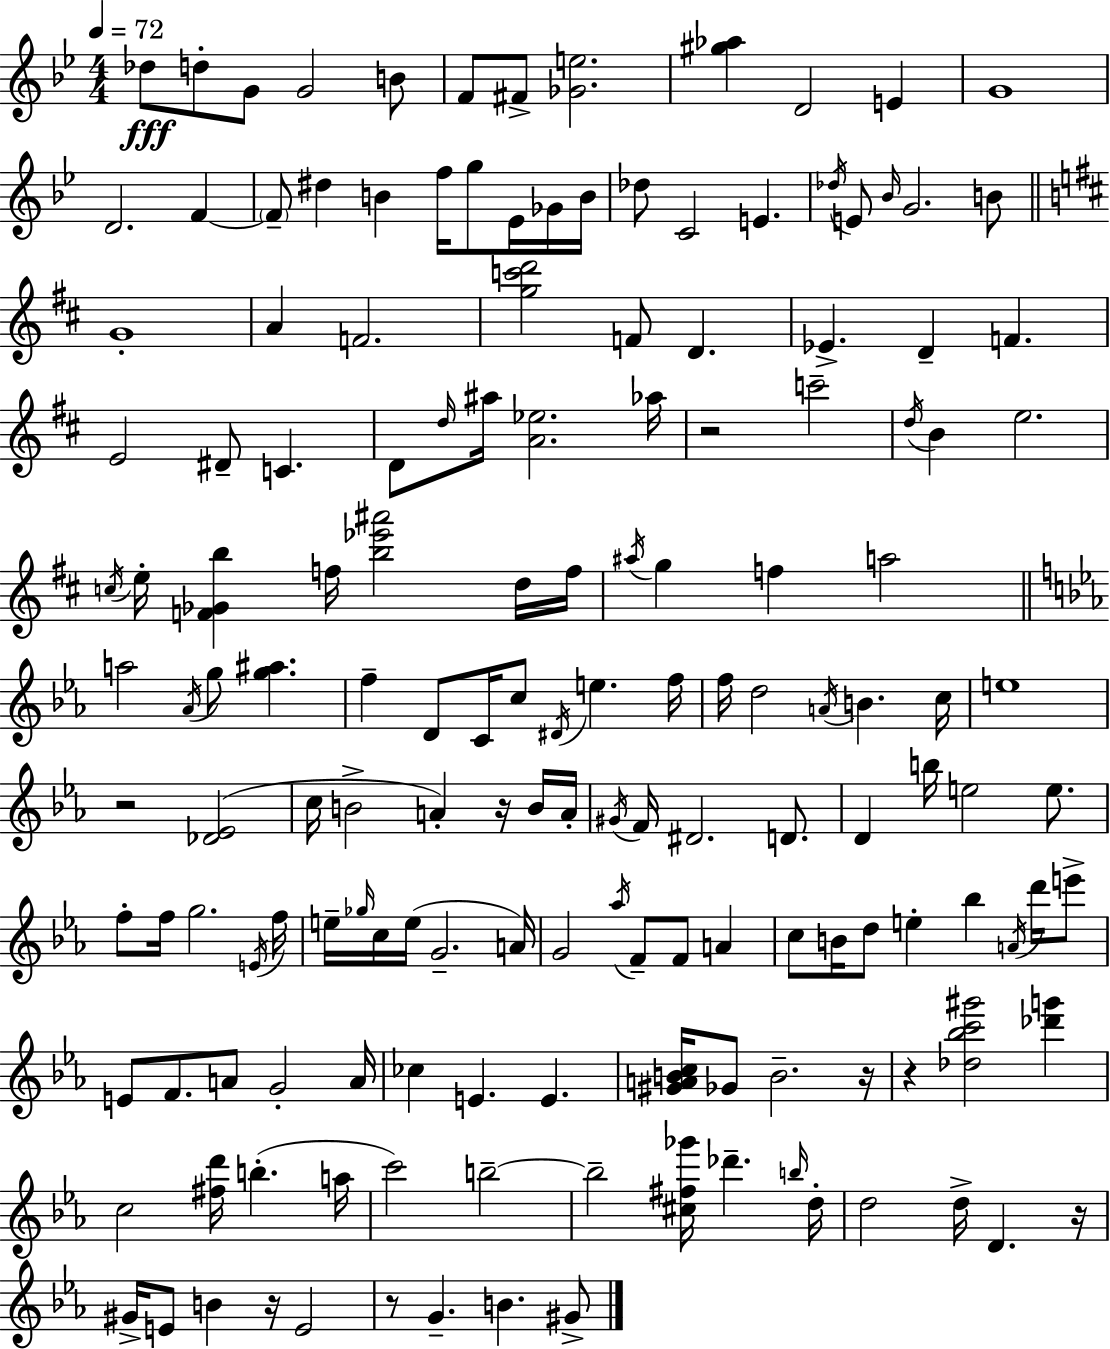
Db5/e D5/e G4/e G4/h B4/e F4/e F#4/e [Gb4,E5]/h. [G#5,Ab5]/q D4/h E4/q G4/w D4/h. F4/q F4/e D#5/q B4/q F5/s G5/e Eb4/s Gb4/s B4/s Db5/e C4/h E4/q. {Db5/s} E4/e {Bb4/s} G4/h. B4/e G4/w A4/q F4/h. [G5,C6,D6]/h F4/e D4/q. Eb4/q. D4/q F4/q. E4/h D#4/e C4/q. D4/e {D5/s} A#5/s [A4,Eb5]/h. Ab5/s R/h C6/h {D5/s} B4/q E5/h. {C5/s} E5/s [F4,Gb4,B5]/q F5/s [B5,Eb6,A#6]/h D5/s F5/s {A#5/s} G5/q F5/q A5/h A5/h {Ab4/s} G5/e [G5,A#5]/q. F5/q D4/e C4/s C5/e {D#4/s} E5/q. F5/s F5/s D5/h {A4/s} B4/q. C5/s E5/w R/h [Db4,Eb4]/h C5/s B4/h A4/q R/s B4/s A4/s {G#4/s} F4/s D#4/h. D4/e. D4/q B5/s E5/h E5/e. F5/e F5/s G5/h. {E4/s} F5/s E5/s {Gb5/s} C5/s E5/s G4/h. A4/s G4/h {Ab5/s} F4/e F4/e A4/q C5/e B4/s D5/e E5/q Bb5/q {A4/s} D6/s E6/e E4/e F4/e. A4/e G4/h A4/s Cb5/q E4/q. E4/q. [G#4,A4,B4,C5]/s Gb4/e B4/h. R/s R/q [Db5,Bb5,C6,G#6]/h [Db6,G6]/q C5/h [F#5,D6]/s B5/q. A5/s C6/h B5/h B5/h [C#5,F#5,Gb6]/s Db6/q. {B5/s} D5/s D5/h D5/s D4/q. R/s G#4/s E4/e B4/q R/s E4/h R/e G4/q. B4/q. G#4/e